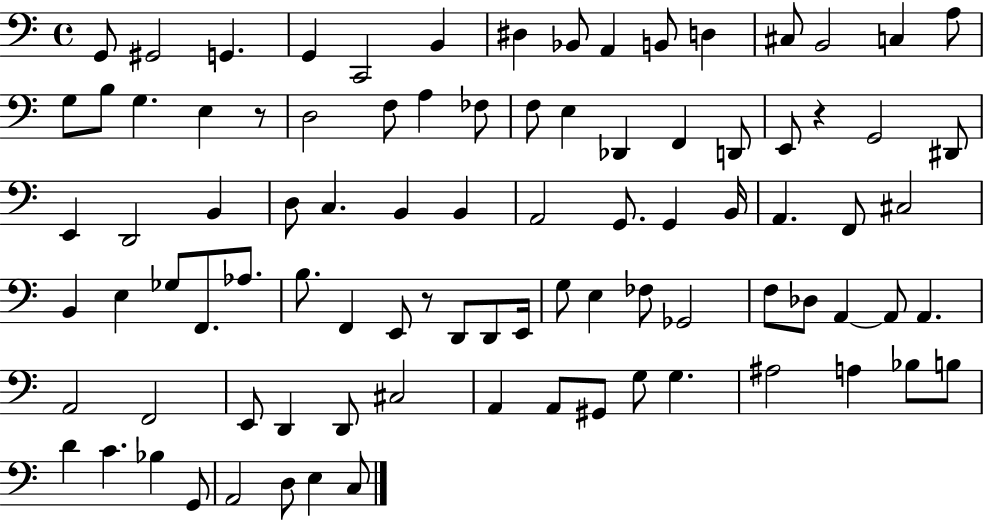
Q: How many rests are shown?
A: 3